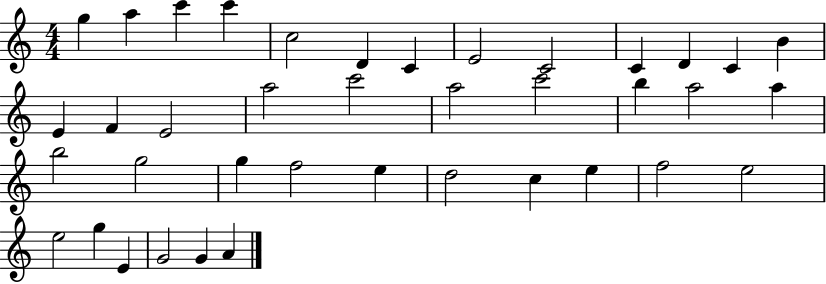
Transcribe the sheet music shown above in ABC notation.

X:1
T:
M:4/4
L:1/8
K:C
g2 a2 c'2 c'2 | c4 D2 C2 | E4 C4 | C2 D2 C2 B2 |
E2 F2 E4 | a4 c'4 | a4 c'4 | b2 a4 a2 |
b4 g4 | g2 f4 e2 | d4 c2 e2 | f4 e4 |
e4 g2 E2 | G4 G2 A2 |]